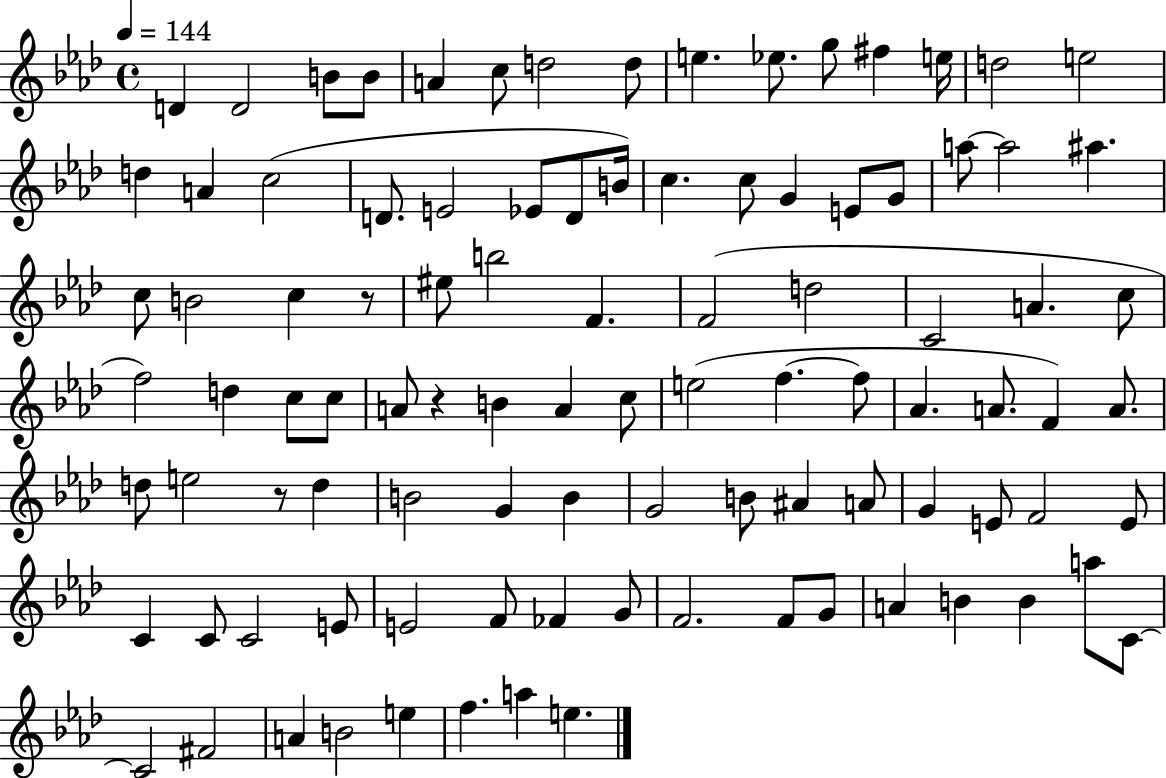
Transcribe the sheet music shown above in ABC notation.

X:1
T:
M:C
L:1/8
Q:1/4=144
K:Ab
=D2 =D4 =B =B | =A2 c =d4 =d | =e3 _e3/2 g ^f2 =e/2 | =d4 =e4 |
=d2 =A2 (c4 | =D3/2 =E4 _E =D =B/2) | c3 c G2 =E G | =a- =a4 ^a3 |
c =B4 c2 z | ^e =b4 F3 | (F4 =d4 | C4 =A3 c |
f4) =d2 c c | =A z2 =B2 =A2 c | (=e4 f3- f | A3 =A3/2 F2) =A3/2 |
=d =e4 z =d2 | =B4 G2 =B2 | G4 =B ^A2 =A | G2 =E F4 =E |
C2 C C4 =E | =E4 F _F2 G | F6 F G | =A2 =B2 =B2 =a C- |
C4 ^F4 | =A2 =B4 =e2 | f3 =a2 =e3 |]